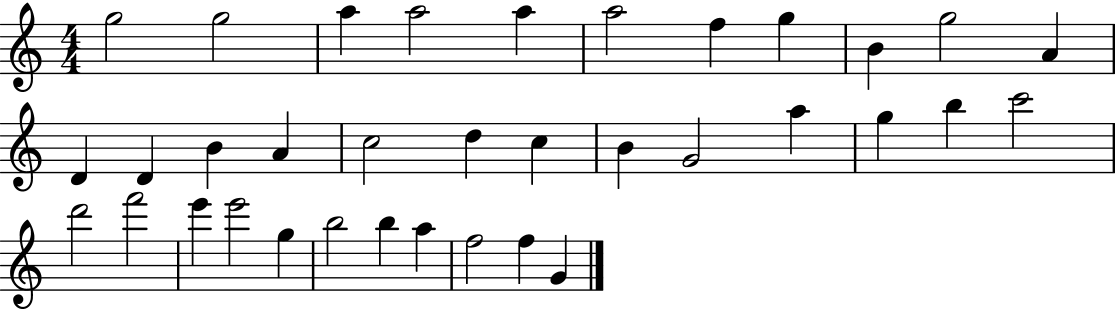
G5/h G5/h A5/q A5/h A5/q A5/h F5/q G5/q B4/q G5/h A4/q D4/q D4/q B4/q A4/q C5/h D5/q C5/q B4/q G4/h A5/q G5/q B5/q C6/h D6/h F6/h E6/q E6/h G5/q B5/h B5/q A5/q F5/h F5/q G4/q